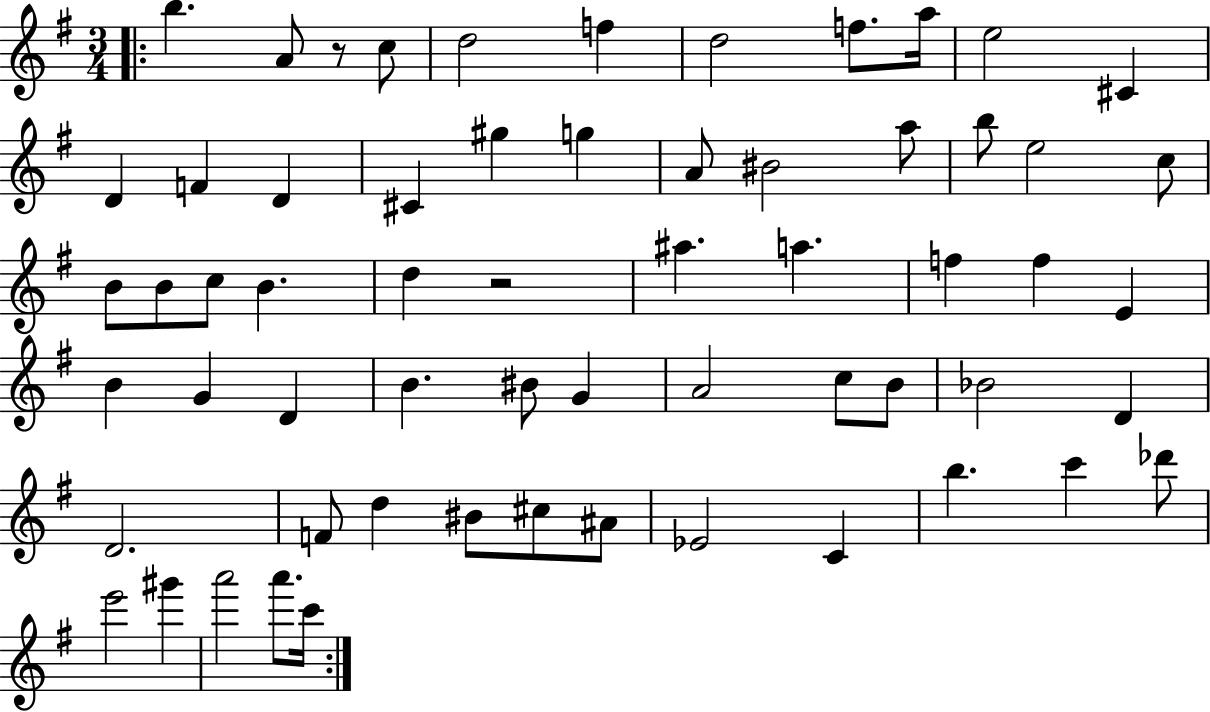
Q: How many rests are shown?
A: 2